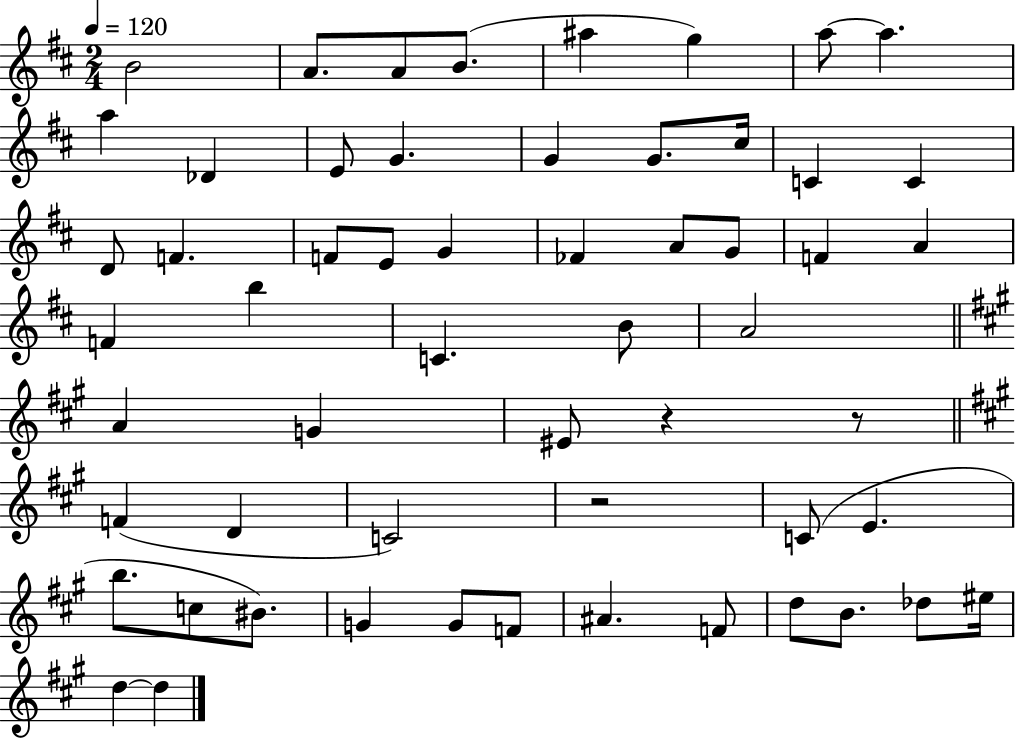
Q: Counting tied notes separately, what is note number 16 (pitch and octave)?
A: C4